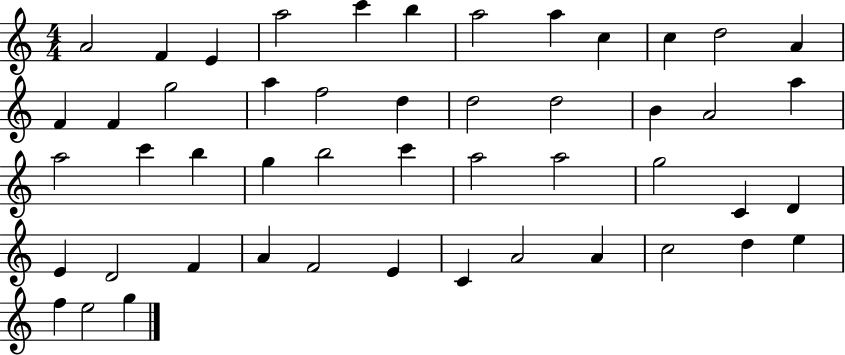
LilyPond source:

{
  \clef treble
  \numericTimeSignature
  \time 4/4
  \key c \major
  a'2 f'4 e'4 | a''2 c'''4 b''4 | a''2 a''4 c''4 | c''4 d''2 a'4 | \break f'4 f'4 g''2 | a''4 f''2 d''4 | d''2 d''2 | b'4 a'2 a''4 | \break a''2 c'''4 b''4 | g''4 b''2 c'''4 | a''2 a''2 | g''2 c'4 d'4 | \break e'4 d'2 f'4 | a'4 f'2 e'4 | c'4 a'2 a'4 | c''2 d''4 e''4 | \break f''4 e''2 g''4 | \bar "|."
}